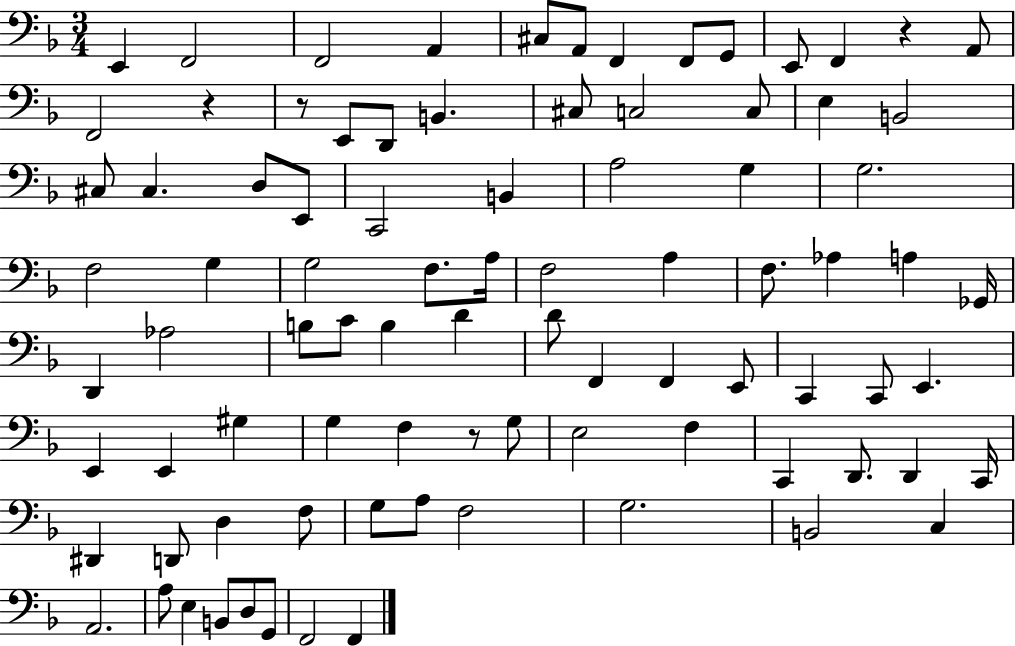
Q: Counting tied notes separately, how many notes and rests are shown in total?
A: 88